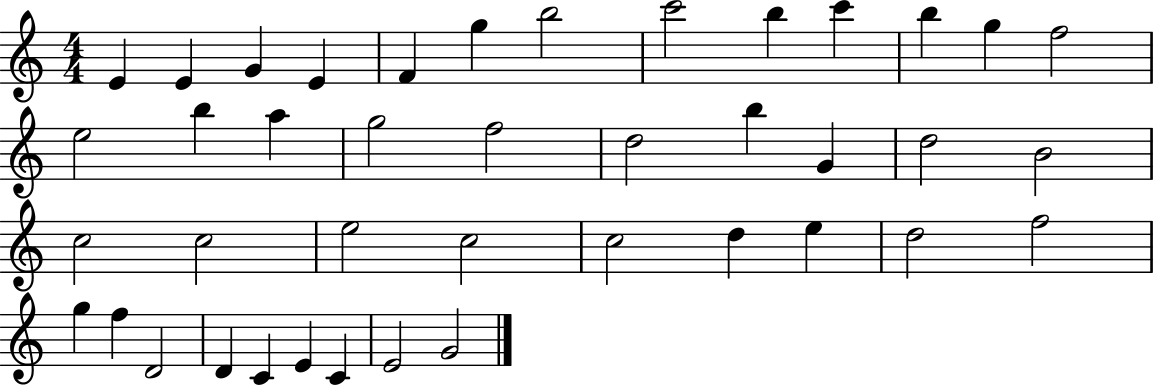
X:1
T:
M:4/4
L:1/8
K:C
E2 E2 G2 E2 | F2 g2 b4 | c'4 b2 c'2 | b2 g2 f4 |
e4 b2 a2 | g4 f4 | d4 b2 G2 | d4 B4 |
c4 c4 | e4 c4 | c4 d2 e2 | d4 f4 |
g2 f2 D4 | D2 C2 E2 C2 | E4 G4 |]